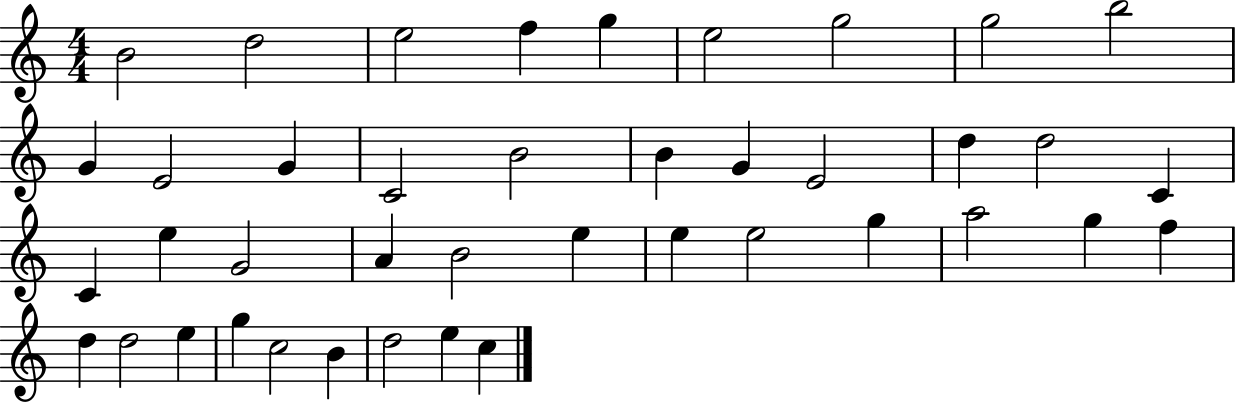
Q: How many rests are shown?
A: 0